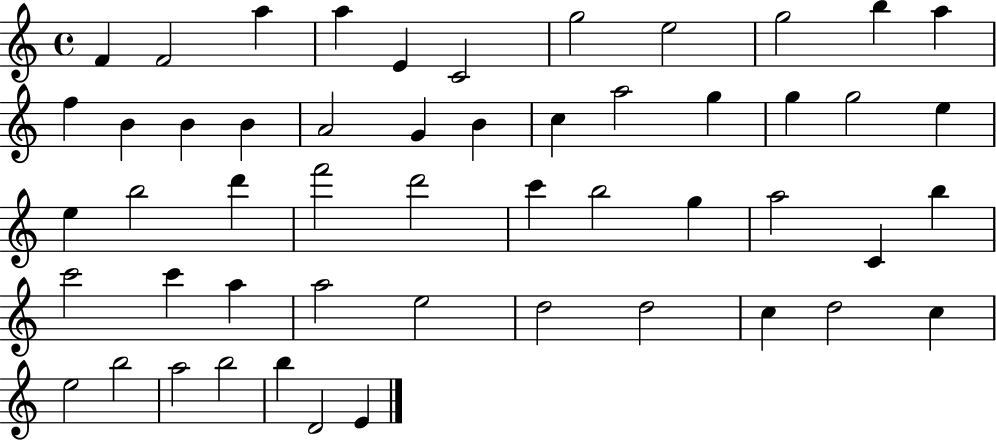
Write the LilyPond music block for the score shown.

{
  \clef treble
  \time 4/4
  \defaultTimeSignature
  \key c \major
  f'4 f'2 a''4 | a''4 e'4 c'2 | g''2 e''2 | g''2 b''4 a''4 | \break f''4 b'4 b'4 b'4 | a'2 g'4 b'4 | c''4 a''2 g''4 | g''4 g''2 e''4 | \break e''4 b''2 d'''4 | f'''2 d'''2 | c'''4 b''2 g''4 | a''2 c'4 b''4 | \break c'''2 c'''4 a''4 | a''2 e''2 | d''2 d''2 | c''4 d''2 c''4 | \break e''2 b''2 | a''2 b''2 | b''4 d'2 e'4 | \bar "|."
}